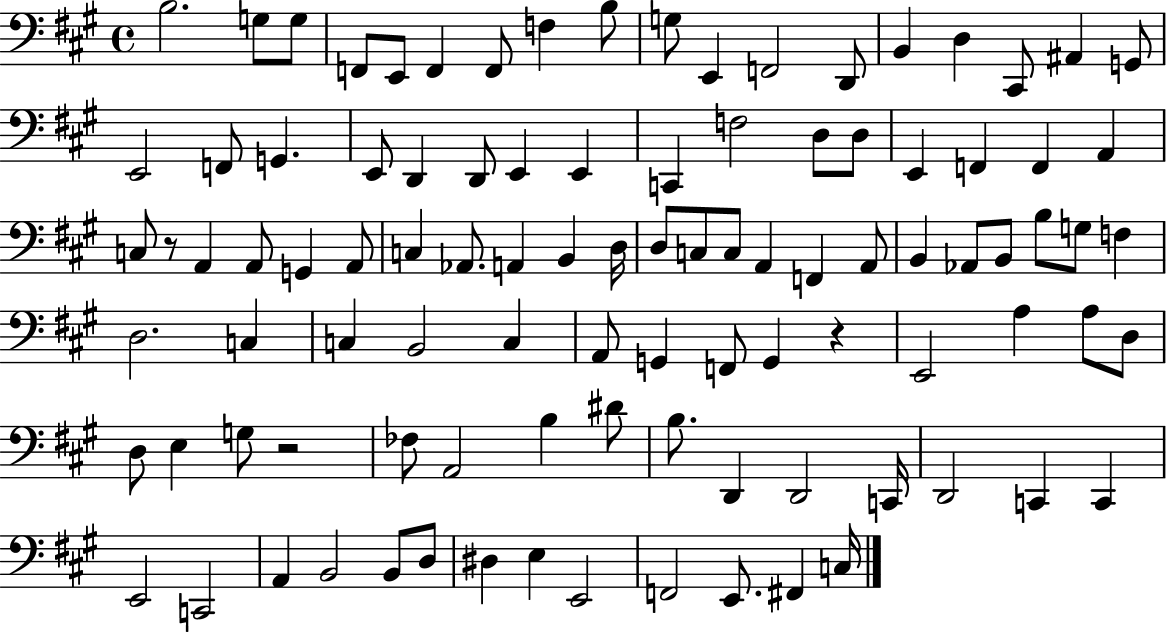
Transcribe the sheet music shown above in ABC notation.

X:1
T:
M:C
L:1/8
K:A clef=bass
B,6 =G, =G, | =F,, E,, =F,,2 =F,, =F,2 B, | =G, E,,2 =F,,4 D,, | B,,2 D,2 C,, ^A,,2 =G,, |
E,,4 =F,, =G,,3 | E,, D,,2 D,, E,,2 E,,2 | =C,,2 =F,4 D, D, | E,,2 =F,,2 =F,,2 A,,2 |
=C, z A,,2 A,, =G,,2 A,, | =C,2 _A,,3/2 =A,,2 B,,2 D,/2 | D, =C, =C, A,,2 =F,,2 A,, | B,,2 _A,, B,, B, =G, =F,2 |
D,6 =C,2 | =C,2 B,,4 =C,2 | A,, =G,,2 =F,, =G,,2 z2 | E,,4 A,2 A, D, |
D, E,2 =G, z4 | _F, A,,4 B,2 ^D | B,3/2 D,,2 D,,4 =C,,/2 | D,,4 =C,,2 =C,,2 |
E,,4 =C,,4 | A,,2 B,,4 B,, D, | ^D,2 E,2 E,,4 | =F,,4 E,,3/2 ^F,,2 =C,/2 |]